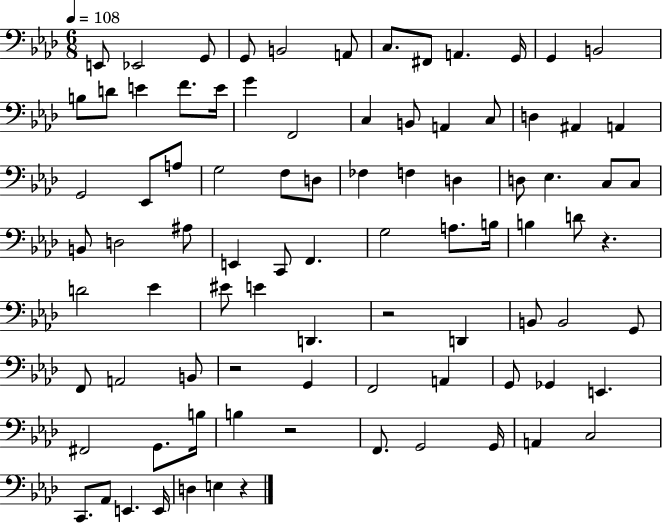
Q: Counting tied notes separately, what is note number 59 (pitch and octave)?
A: G2